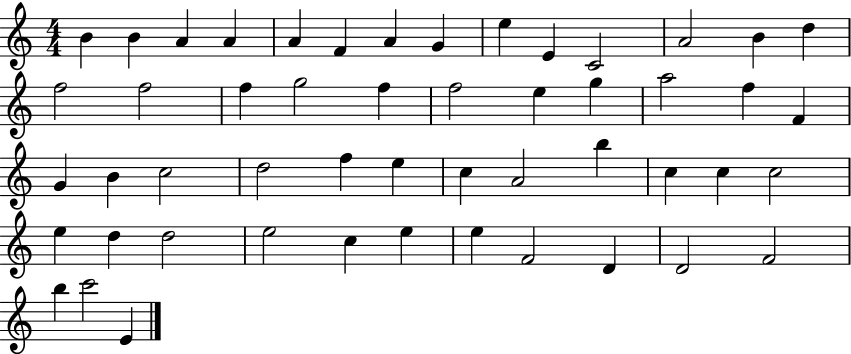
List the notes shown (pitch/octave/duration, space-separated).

B4/q B4/q A4/q A4/q A4/q F4/q A4/q G4/q E5/q E4/q C4/h A4/h B4/q D5/q F5/h F5/h F5/q G5/h F5/q F5/h E5/q G5/q A5/h F5/q F4/q G4/q B4/q C5/h D5/h F5/q E5/q C5/q A4/h B5/q C5/q C5/q C5/h E5/q D5/q D5/h E5/h C5/q E5/q E5/q F4/h D4/q D4/h F4/h B5/q C6/h E4/q